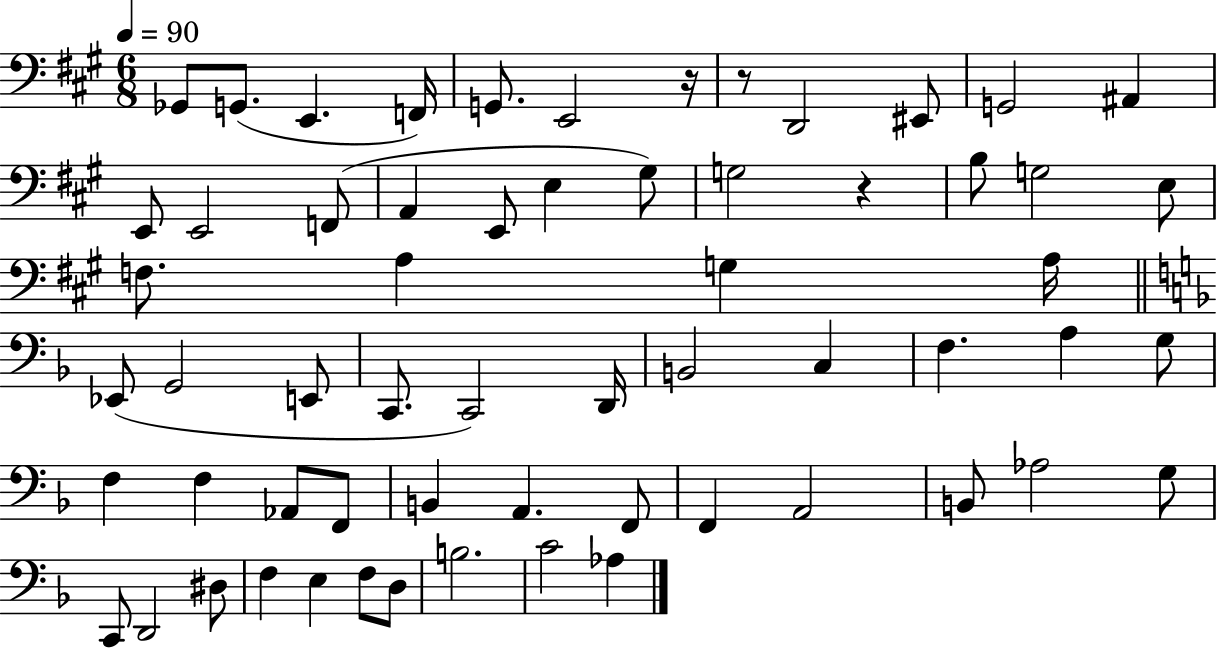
X:1
T:
M:6/8
L:1/8
Q:1/4=90
K:A clef=bass
_G,, (=G,,3/2 E,,3 =F,,/2) | =G,,3/2 E,,4 z/2 | z D,,4 ^E,, | =G,,4 ^A,,2 |
E,, E,,4 (=F,, | A,,2 E,, E,2 G,) | =G,4 z2 | B, =G,4 E, |
=F,3/2 A,2 =G,2 A,/2 ||
K:Dm clef=bass
(_E,, G,,4 =E,, | C,,3/2 C,,4) D,,/2 | =B,,4 C,2 | F,3 A,2 G, |
F,2 F,2 _A,, F,, | =B,,2 A,,3 F,, | F,,2 A,,4 | =B,, _A,4 G, |
C,, D,,4 ^D, | F,2 E,2 F, D, | =B,6 | C4 _A,2 |]